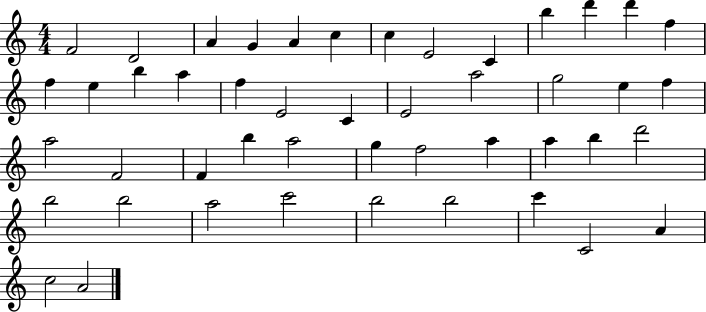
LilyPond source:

{
  \clef treble
  \numericTimeSignature
  \time 4/4
  \key c \major
  f'2 d'2 | a'4 g'4 a'4 c''4 | c''4 e'2 c'4 | b''4 d'''4 d'''4 f''4 | \break f''4 e''4 b''4 a''4 | f''4 e'2 c'4 | e'2 a''2 | g''2 e''4 f''4 | \break a''2 f'2 | f'4 b''4 a''2 | g''4 f''2 a''4 | a''4 b''4 d'''2 | \break b''2 b''2 | a''2 c'''2 | b''2 b''2 | c'''4 c'2 a'4 | \break c''2 a'2 | \bar "|."
}